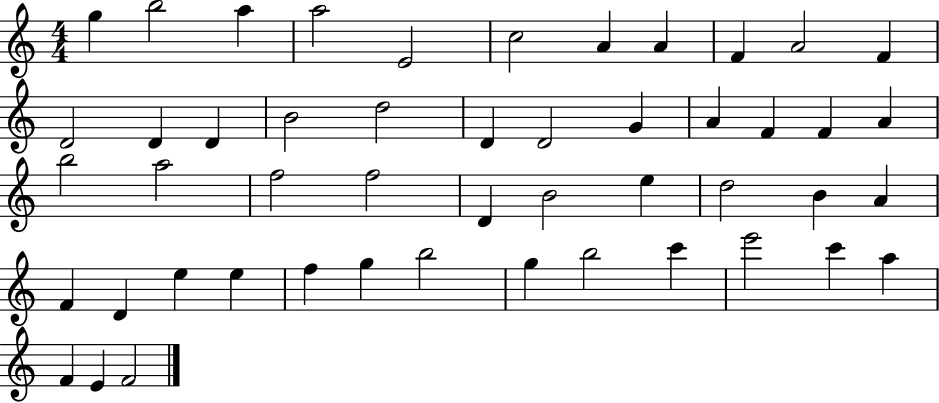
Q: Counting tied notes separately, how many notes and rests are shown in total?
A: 49